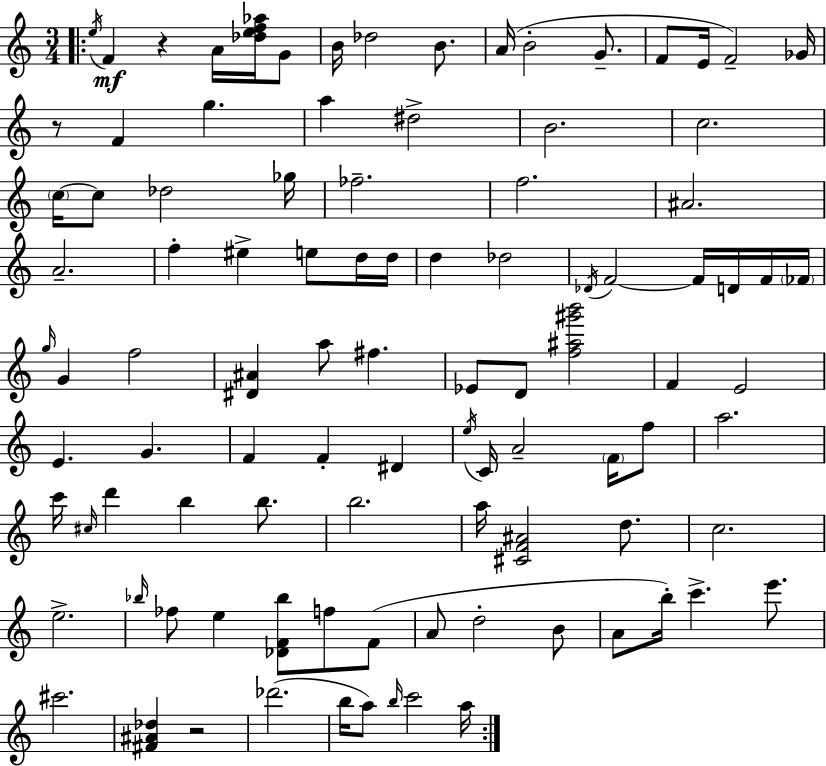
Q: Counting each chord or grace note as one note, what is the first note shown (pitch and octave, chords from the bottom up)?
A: E5